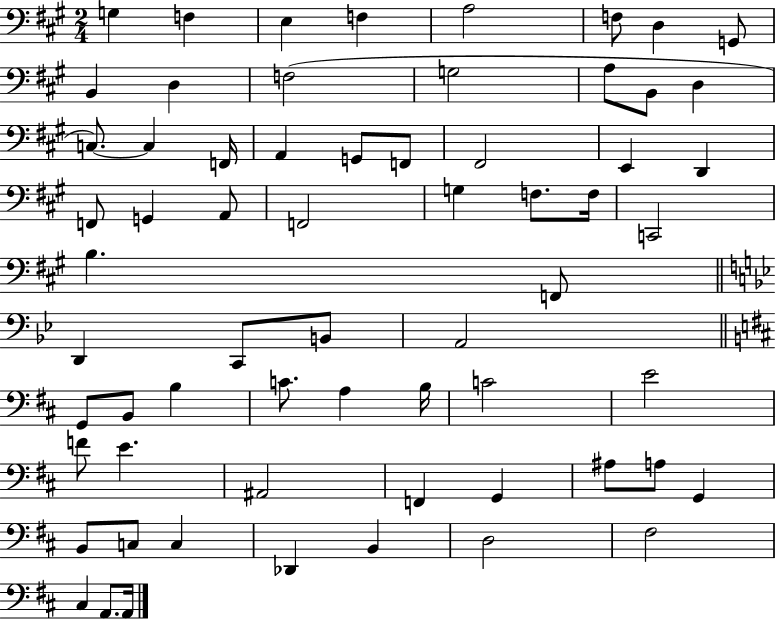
{
  \clef bass
  \numericTimeSignature
  \time 2/4
  \key a \major
  g4 f4 | e4 f4 | a2 | f8 d4 g,8 | \break b,4 d4 | f2( | g2 | a8 b,8 d4 | \break c8.~) c4 f,16 | a,4 g,8 f,8 | fis,2 | e,4 d,4 | \break f,8 g,4 a,8 | f,2 | g4 f8. f16 | c,2 | \break b4. f,8 | \bar "||" \break \key bes \major d,4 c,8 b,8 | a,2 | \bar "||" \break \key d \major g,8 b,8 b4 | c'8. a4 b16 | c'2 | e'2 | \break f'8 e'4. | ais,2 | f,4 g,4 | ais8 a8 g,4 | \break b,8 c8 c4 | des,4 b,4 | d2 | fis2 | \break cis4 a,8. a,16 | \bar "|."
}